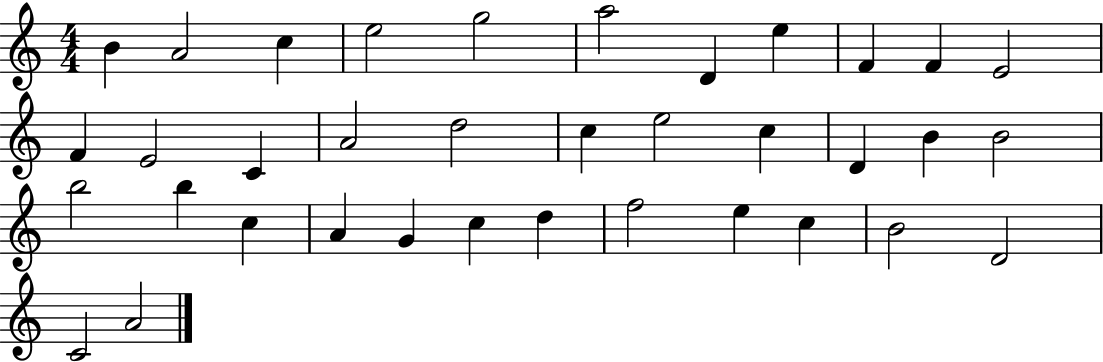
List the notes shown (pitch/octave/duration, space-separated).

B4/q A4/h C5/q E5/h G5/h A5/h D4/q E5/q F4/q F4/q E4/h F4/q E4/h C4/q A4/h D5/h C5/q E5/h C5/q D4/q B4/q B4/h B5/h B5/q C5/q A4/q G4/q C5/q D5/q F5/h E5/q C5/q B4/h D4/h C4/h A4/h